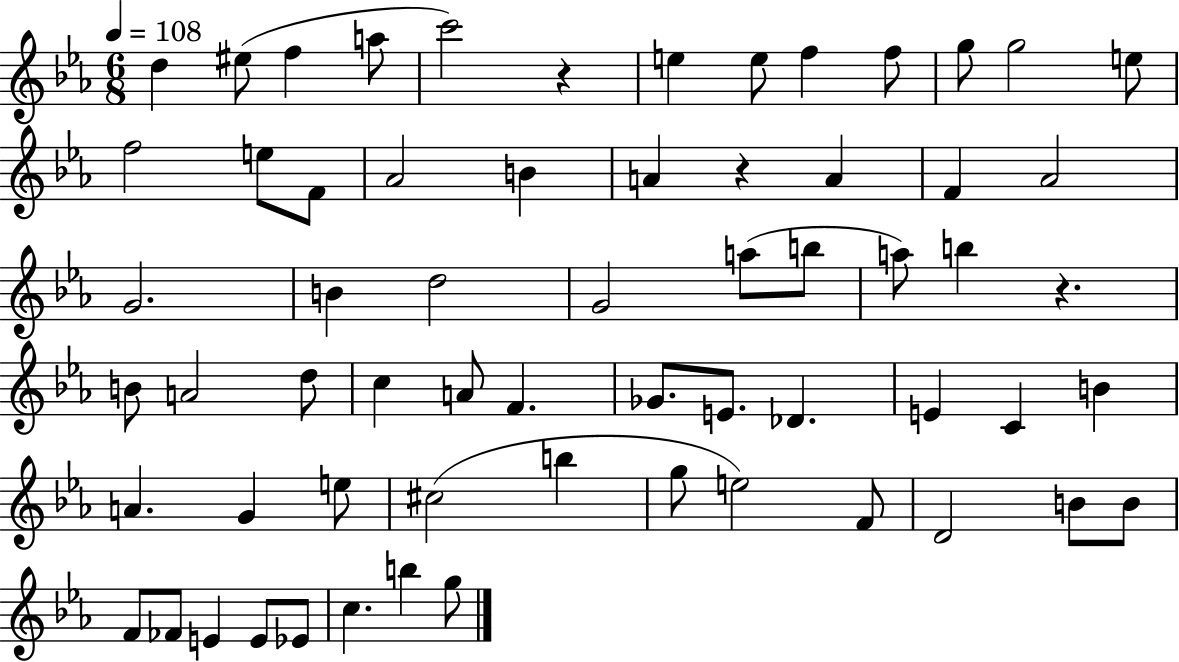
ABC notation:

X:1
T:
M:6/8
L:1/8
Q:1/4=108
K:Eb
d2 (^e f2 =a | c'4) z2 | =e2 =e f2 f | g g4 =e |
f4 =e F | A4 =B2 | =A2 z2 =A2 | F2 A4 |
G6 | =B2 d4 | G4 (=a =b | =a) =b2 z3 |
=B =A4 d | c2 =A F3 | _G3/2 =E3/2 _D3 | =E2 C2 =B2 |
=A3 G2 =e | (^c4 =b2 | g =e4) F | D4 =B =B |
F _F =E2 =E _E | c3 =b2 g |]